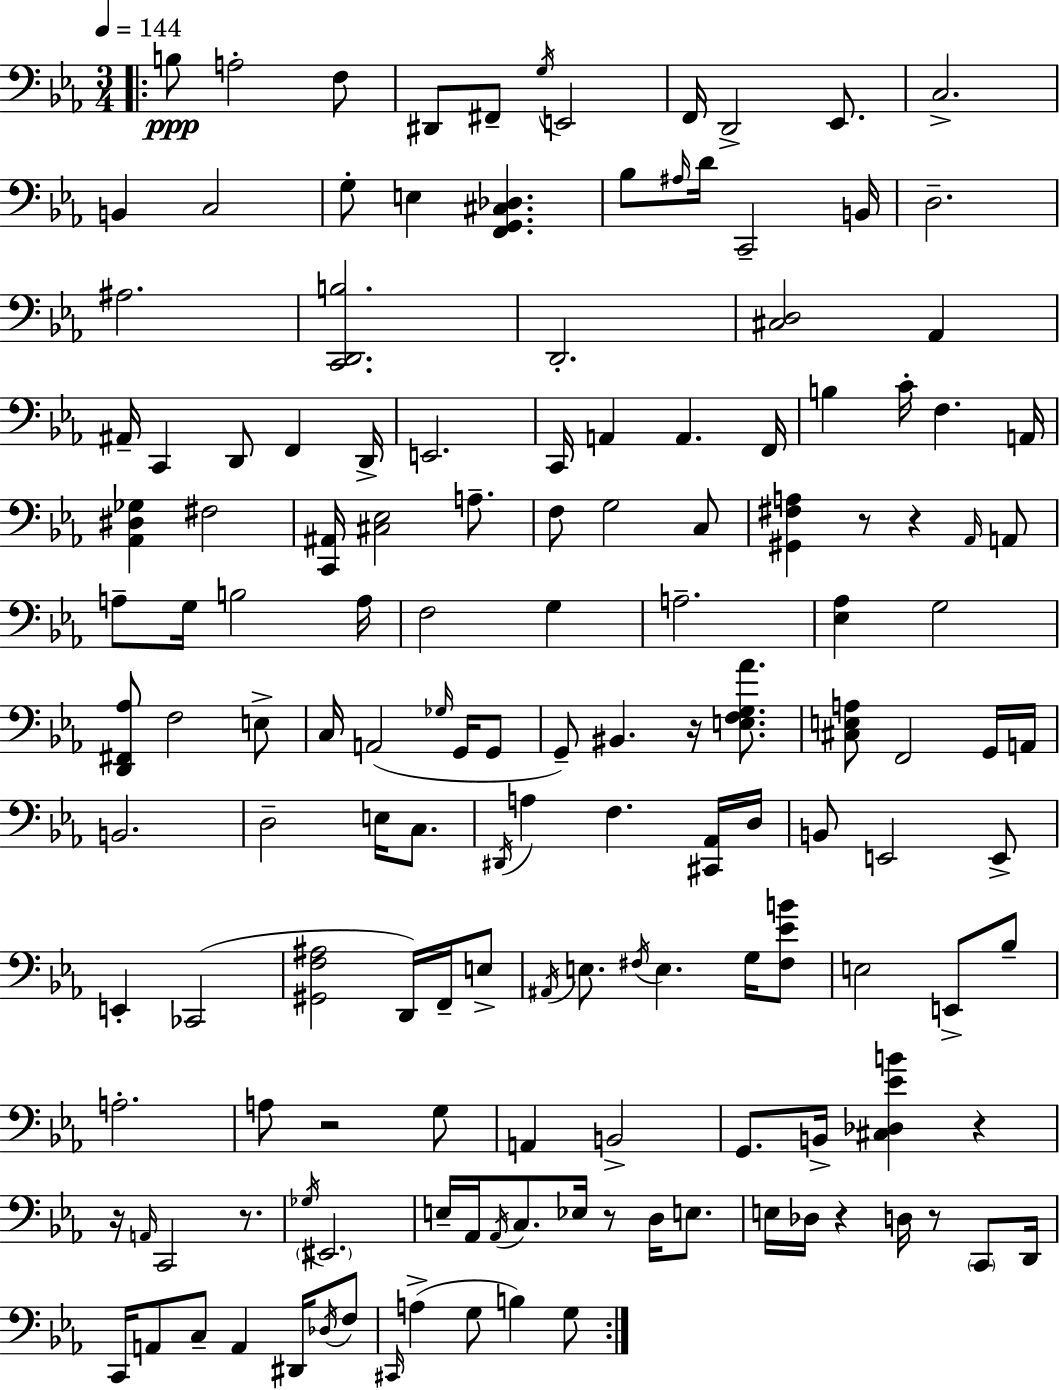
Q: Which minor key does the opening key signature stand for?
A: C minor